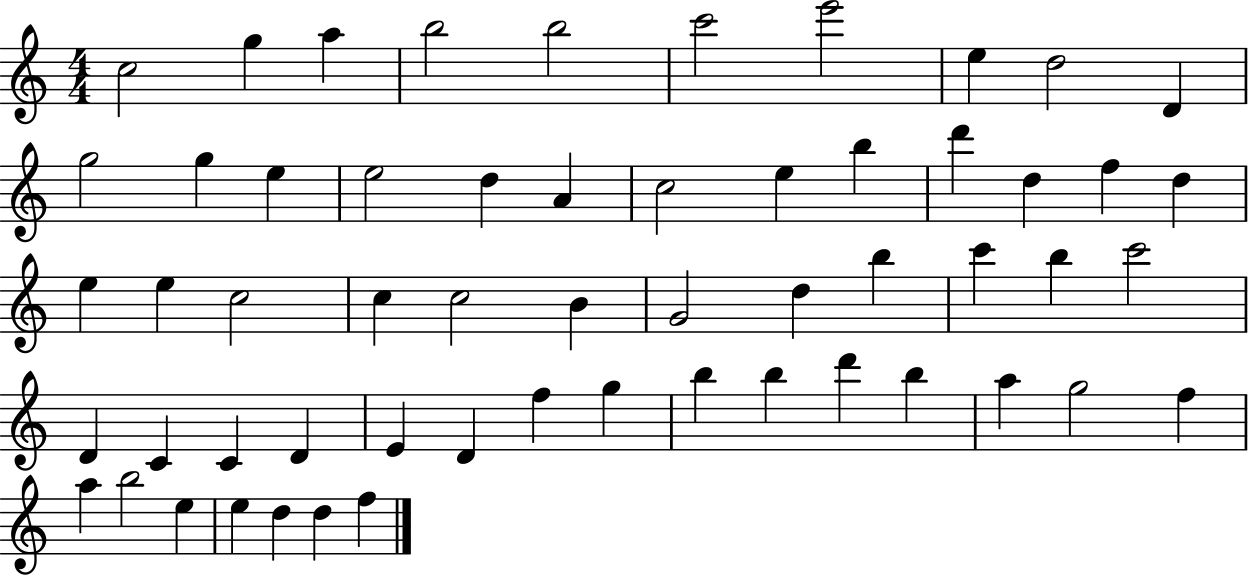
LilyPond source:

{
  \clef treble
  \numericTimeSignature
  \time 4/4
  \key c \major
  c''2 g''4 a''4 | b''2 b''2 | c'''2 e'''2 | e''4 d''2 d'4 | \break g''2 g''4 e''4 | e''2 d''4 a'4 | c''2 e''4 b''4 | d'''4 d''4 f''4 d''4 | \break e''4 e''4 c''2 | c''4 c''2 b'4 | g'2 d''4 b''4 | c'''4 b''4 c'''2 | \break d'4 c'4 c'4 d'4 | e'4 d'4 f''4 g''4 | b''4 b''4 d'''4 b''4 | a''4 g''2 f''4 | \break a''4 b''2 e''4 | e''4 d''4 d''4 f''4 | \bar "|."
}